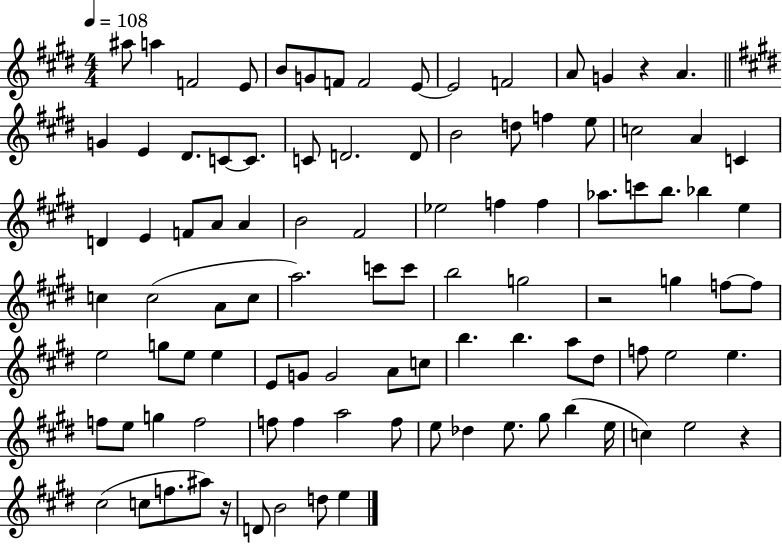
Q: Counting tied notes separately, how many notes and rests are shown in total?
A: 100